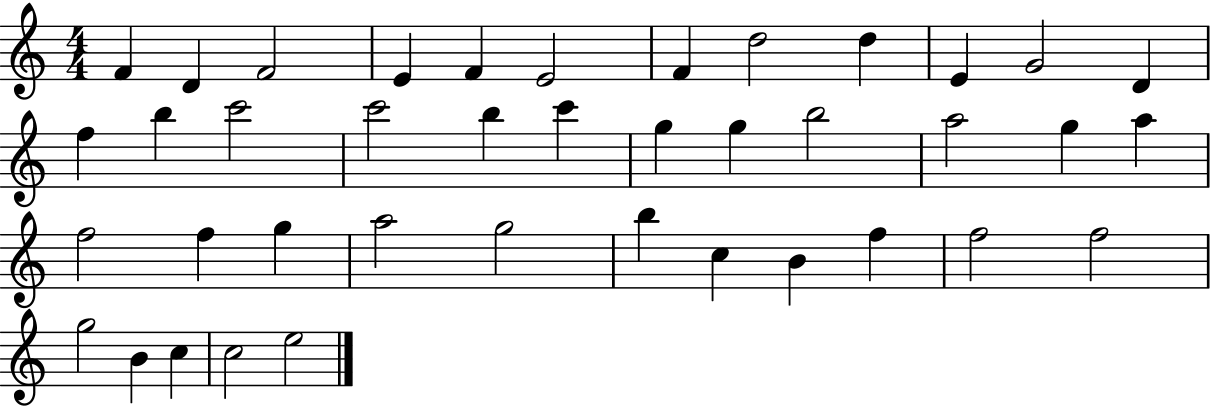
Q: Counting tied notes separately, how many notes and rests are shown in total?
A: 40